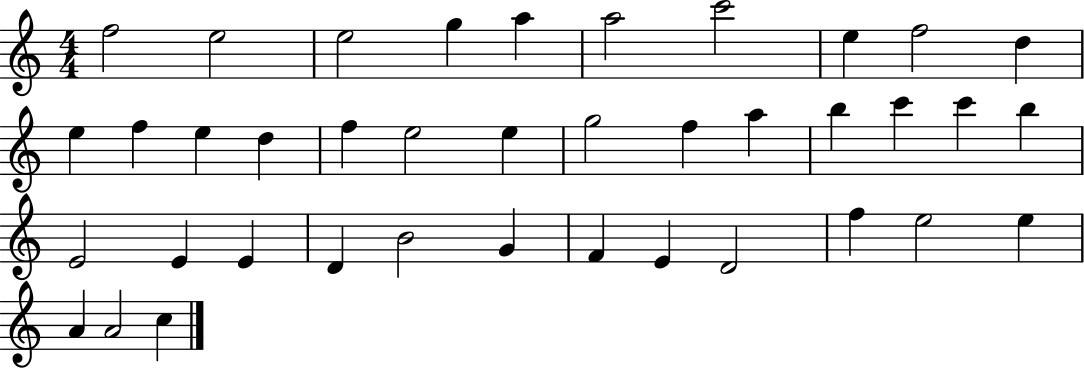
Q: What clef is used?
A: treble